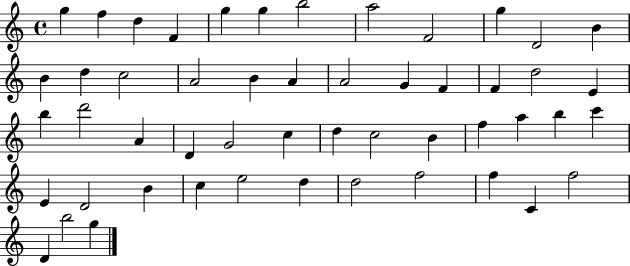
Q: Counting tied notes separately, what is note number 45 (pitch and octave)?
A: F5